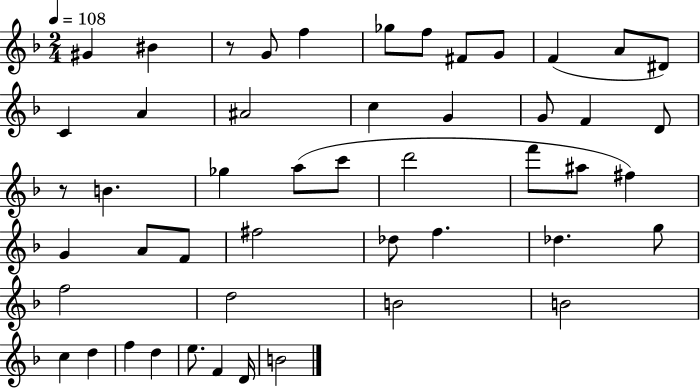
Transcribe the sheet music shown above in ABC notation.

X:1
T:
M:2/4
L:1/8
Q:1/4=108
K:F
^G2 ^B2 | z G f2 | _g f ^F =G | (F2 A ^D) |
C2 A2 | ^A4 | c2 G2 | G F2 D |
z =B3 | _g2 (a c' | d'4 | f' ^a ^f2) |
G2 A F | ^f4 | _d f3 | _d3 g |
f4 | d4 | =B4 | =B4 |
c2 d2 | f2 d2 | e3/2 F2 D/2 | =B4 |]